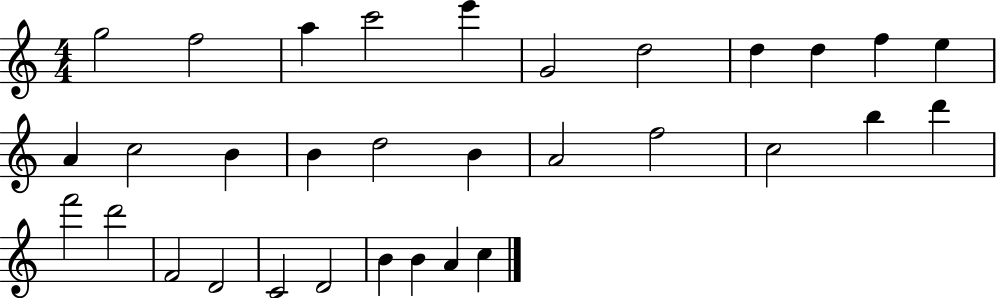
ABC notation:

X:1
T:
M:4/4
L:1/8
K:C
g4 f4 | a2 c'4 e'2 | G4 d4 | d2 d2 f2 e2 |
A2 c4 B2 | B2 d4 B2 | A4 f4 | c4 b2 d'2 |
f'4 d'4 | F4 D4 | C4 D4 | B2 B2 A2 c2 |]